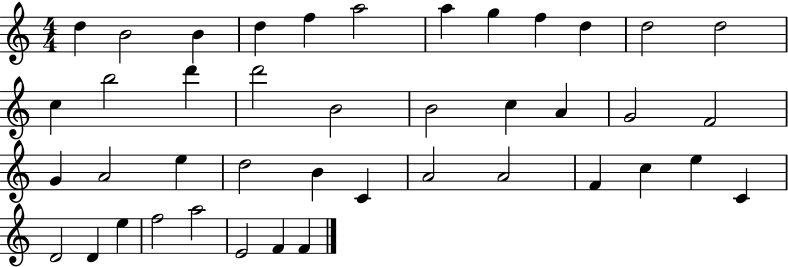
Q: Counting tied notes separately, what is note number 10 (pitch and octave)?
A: D5